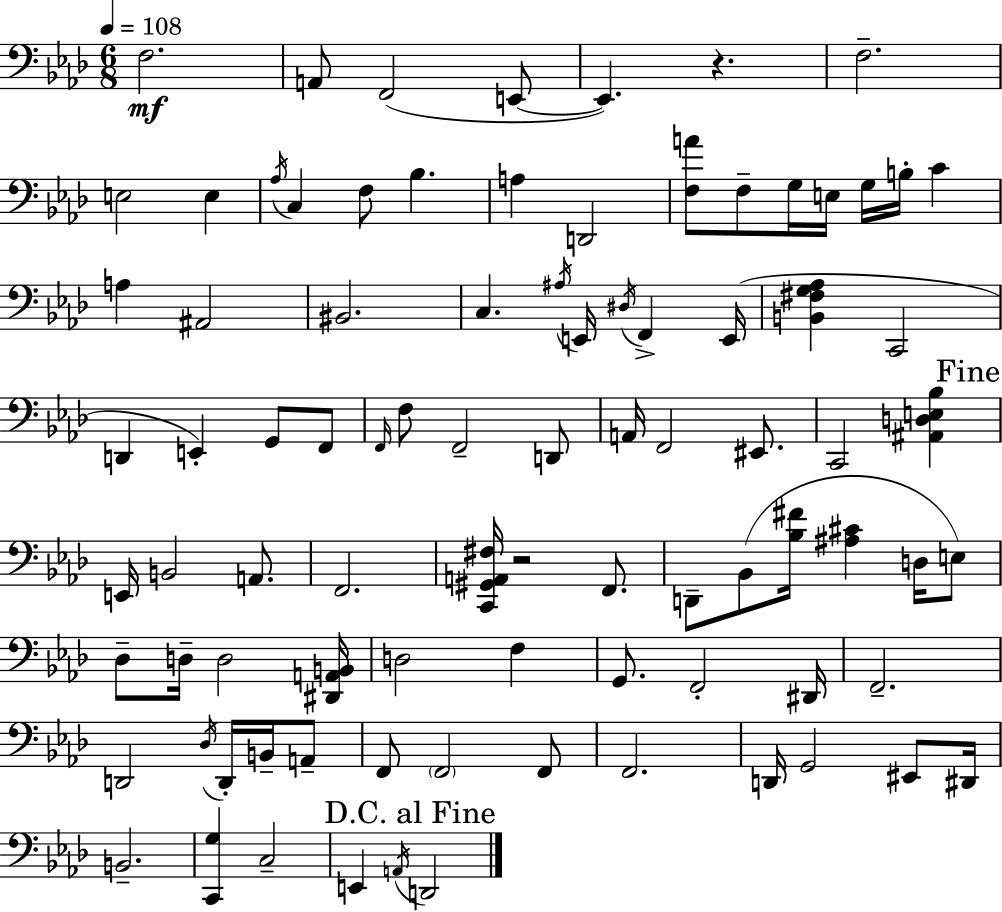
F3/h. A2/e F2/h E2/e E2/q. R/q. F3/h. E3/h E3/q {Ab3/s} C3/q F3/e Bb3/q. A3/q D2/h [F3,A4]/e F3/e G3/s E3/s G3/s B3/s C4/q A3/q A#2/h B#2/h. C3/q. {A#3/s} E2/s {D#3/s} F2/q E2/s [B2,F#3,G3,Ab3]/q C2/h D2/q E2/q G2/e F2/e {F2/s} F3/e F2/h D2/e A2/s F2/h E#2/e. C2/h [A#2,D3,E3,Bb3]/q E2/s B2/h A2/e. F2/h. [C2,G#2,A2,F#3]/s R/h F2/e. D2/e Bb2/e [Bb3,F#4]/s [A#3,C#4]/q D3/s E3/e Db3/e D3/s D3/h [D#2,A2,B2]/s D3/h F3/q G2/e. F2/h D#2/s F2/h. D2/h {Db3/s} D2/s B2/s A2/e F2/e F2/h F2/e F2/h. D2/s G2/h E#2/e D#2/s B2/h. [C2,G3]/q C3/h E2/q {A2/s} D2/h